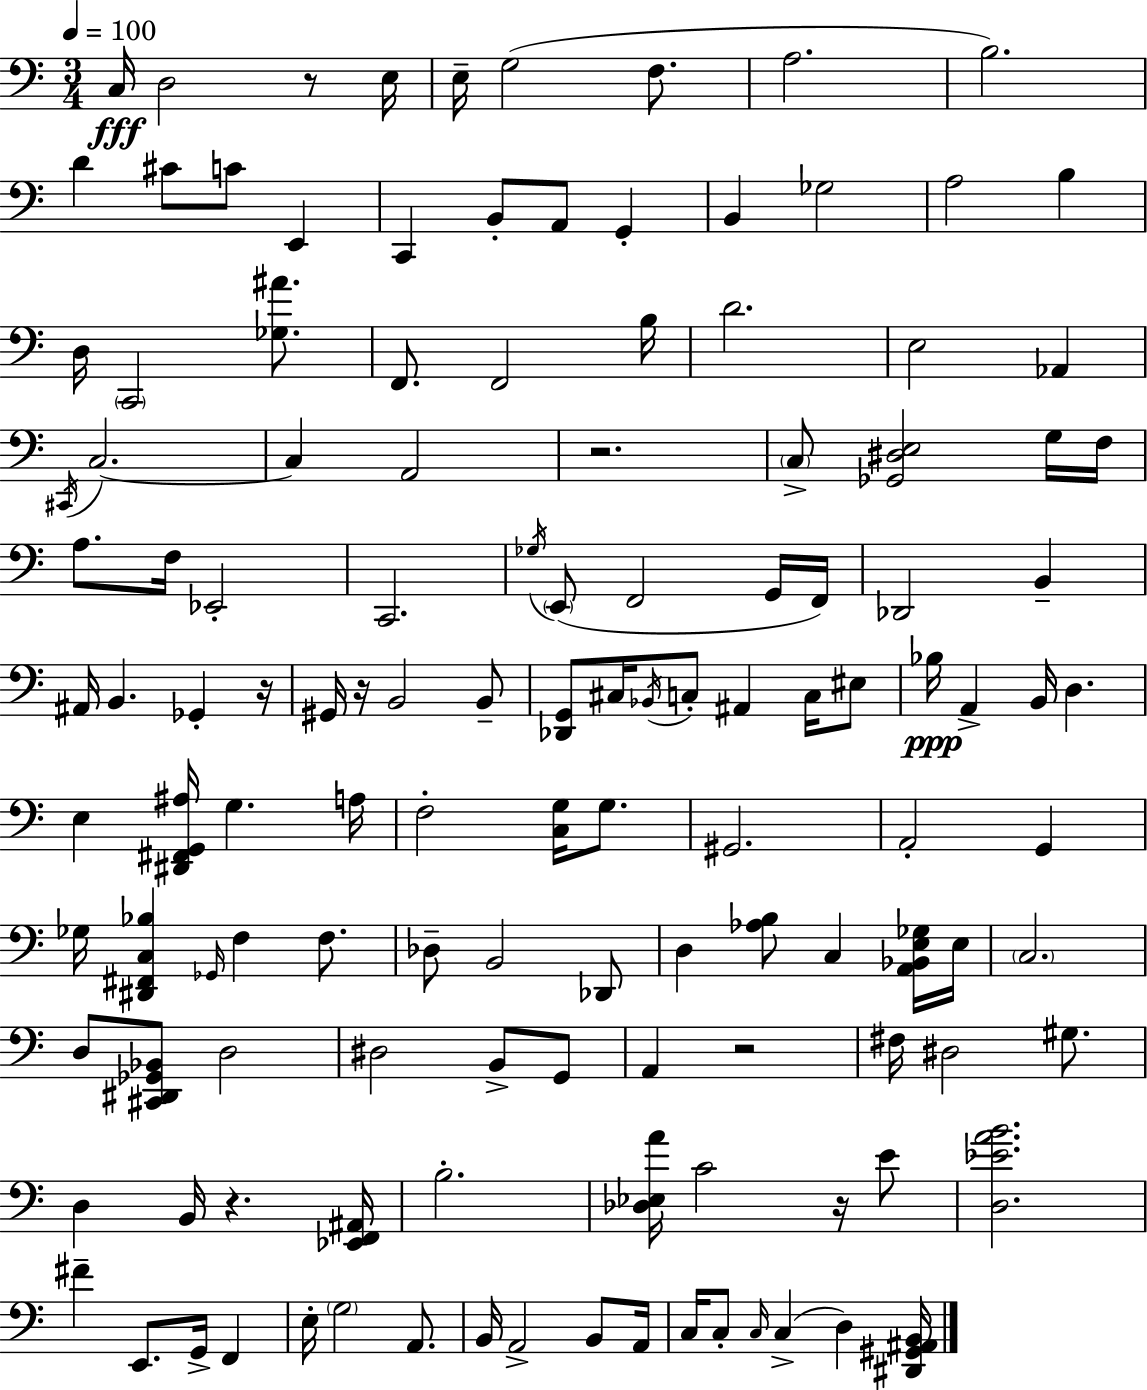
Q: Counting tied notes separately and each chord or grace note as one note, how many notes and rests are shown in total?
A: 131